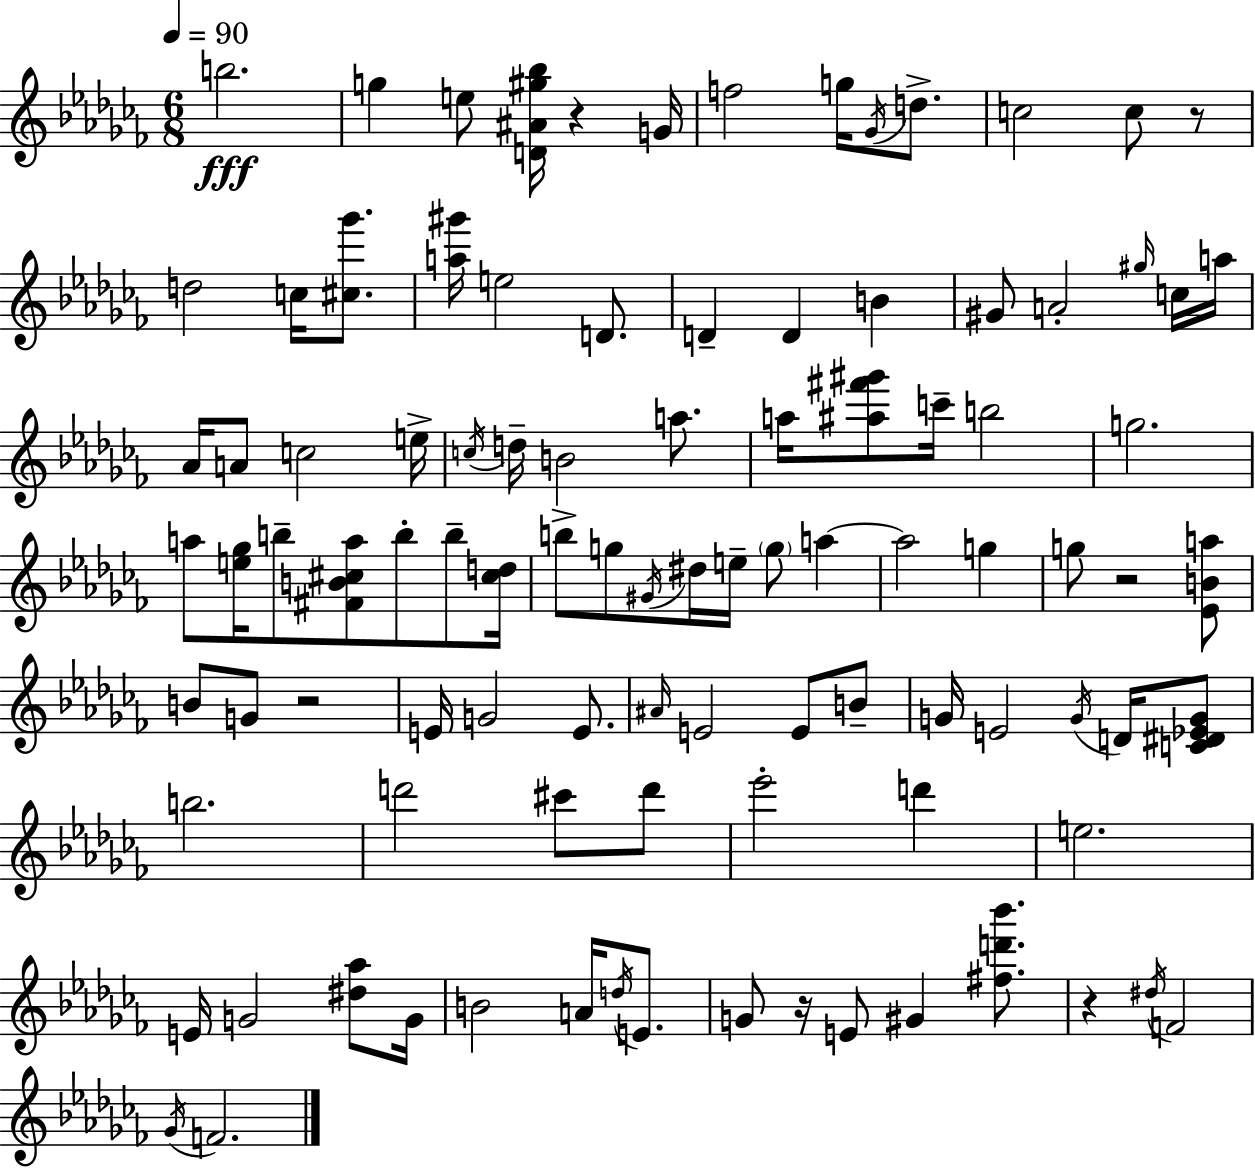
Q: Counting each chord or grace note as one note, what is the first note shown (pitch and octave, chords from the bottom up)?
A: B5